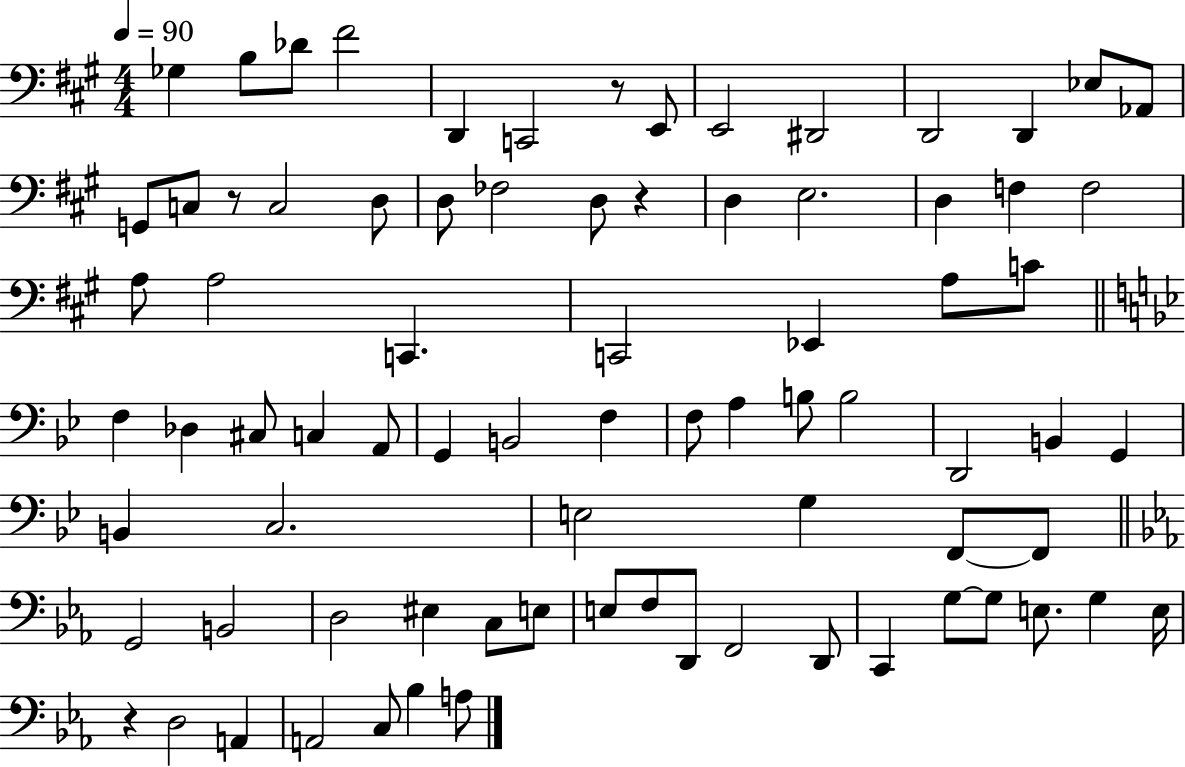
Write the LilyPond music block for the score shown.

{
  \clef bass
  \numericTimeSignature
  \time 4/4
  \key a \major
  \tempo 4 = 90
  ges4 b8 des'8 fis'2 | d,4 c,2 r8 e,8 | e,2 dis,2 | d,2 d,4 ees8 aes,8 | \break g,8 c8 r8 c2 d8 | d8 fes2 d8 r4 | d4 e2. | d4 f4 f2 | \break a8 a2 c,4. | c,2 ees,4 a8 c'8 | \bar "||" \break \key bes \major f4 des4 cis8 c4 a,8 | g,4 b,2 f4 | f8 a4 b8 b2 | d,2 b,4 g,4 | \break b,4 c2. | e2 g4 f,8~ f,8 | \bar "||" \break \key ees \major g,2 b,2 | d2 eis4 c8 e8 | e8 f8 d,8 f,2 d,8 | c,4 g8~ g8 e8. g4 e16 | \break r4 d2 a,4 | a,2 c8 bes4 a8 | \bar "|."
}